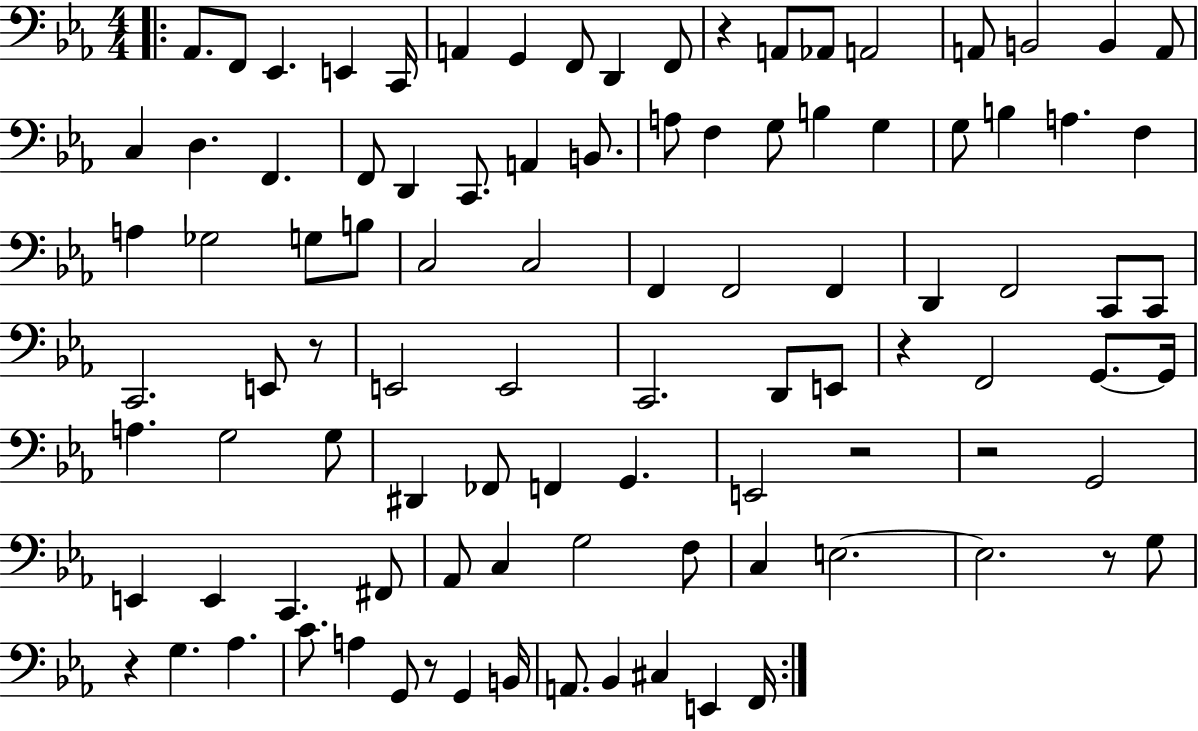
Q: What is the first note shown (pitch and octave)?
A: Ab2